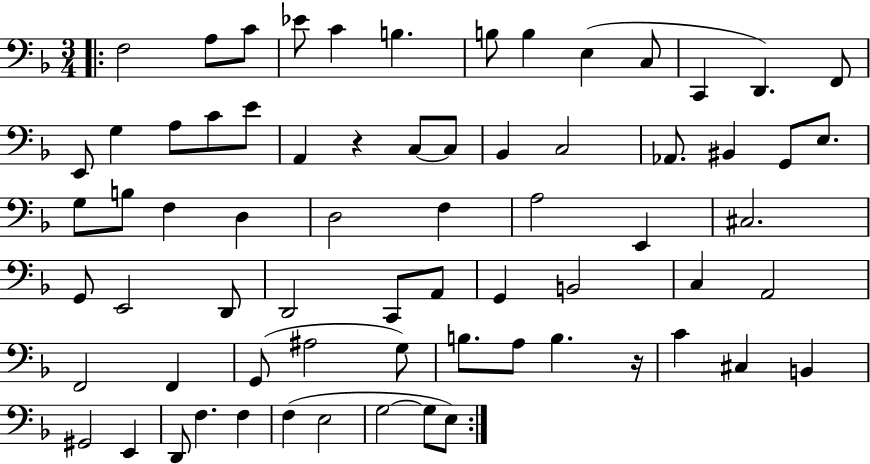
F3/h A3/e C4/e Eb4/e C4/q B3/q. B3/e B3/q E3/q C3/e C2/q D2/q. F2/e E2/e G3/q A3/e C4/e E4/e A2/q R/q C3/e C3/e Bb2/q C3/h Ab2/e. B#2/q G2/e E3/e. G3/e B3/e F3/q D3/q D3/h F3/q A3/h E2/q C#3/h. G2/e E2/h D2/e D2/h C2/e A2/e G2/q B2/h C3/q A2/h F2/h F2/q G2/e A#3/h G3/e B3/e. A3/e B3/q. R/s C4/q C#3/q B2/q G#2/h E2/q D2/e F3/q. F3/q F3/q E3/h G3/h G3/e E3/e